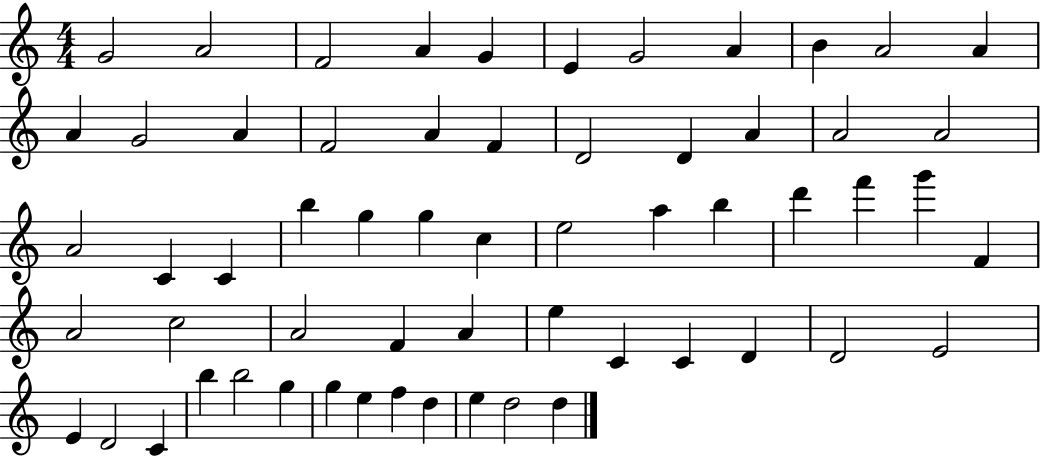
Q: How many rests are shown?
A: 0